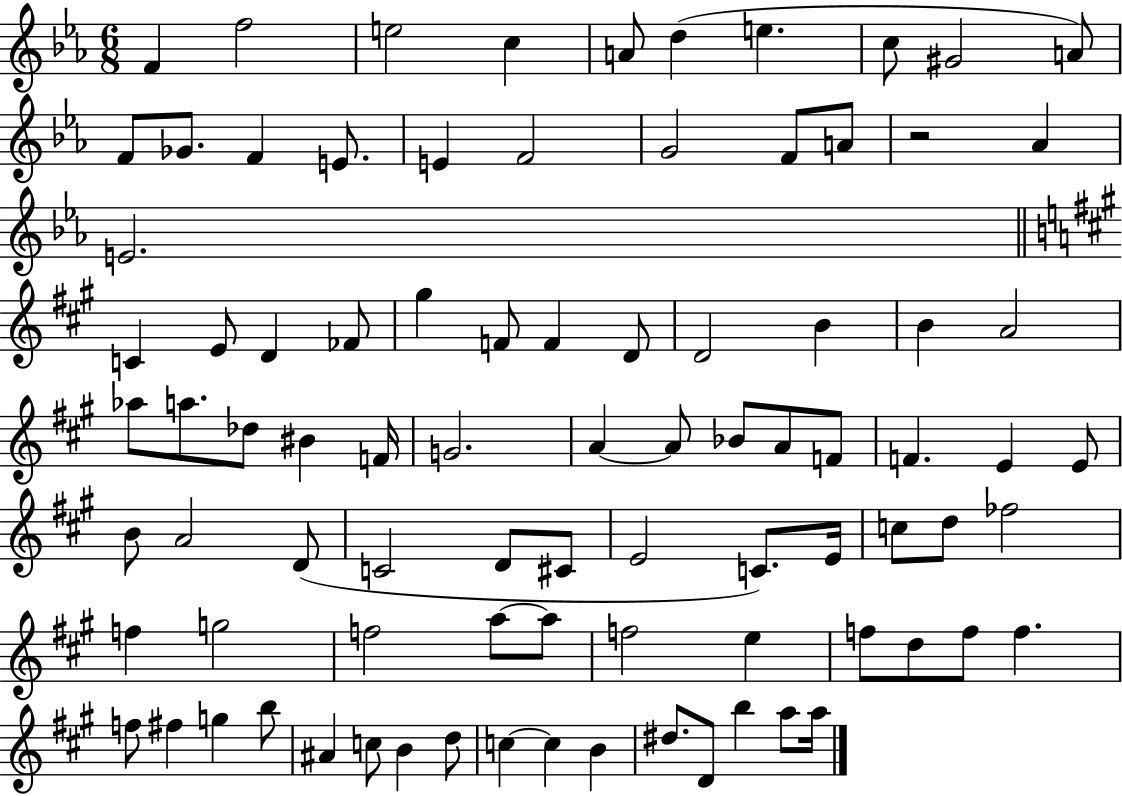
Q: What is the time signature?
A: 6/8